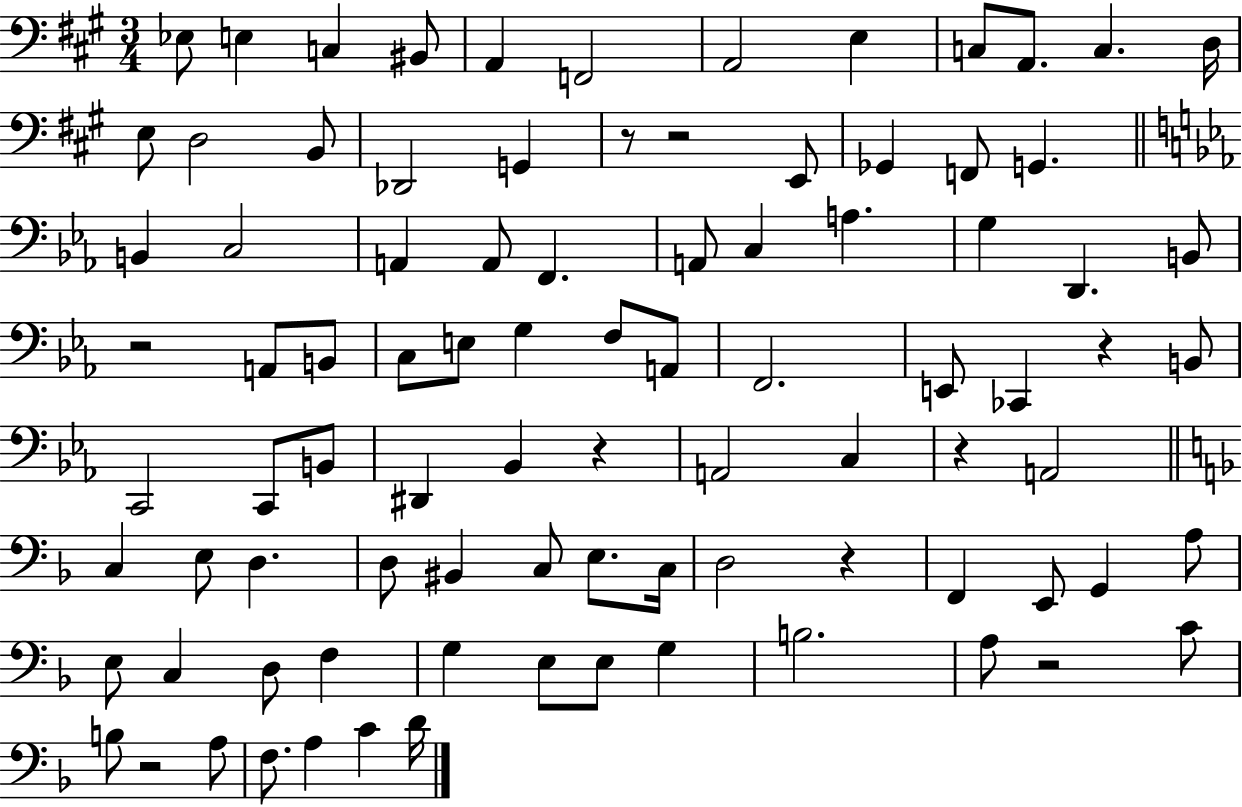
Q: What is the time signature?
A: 3/4